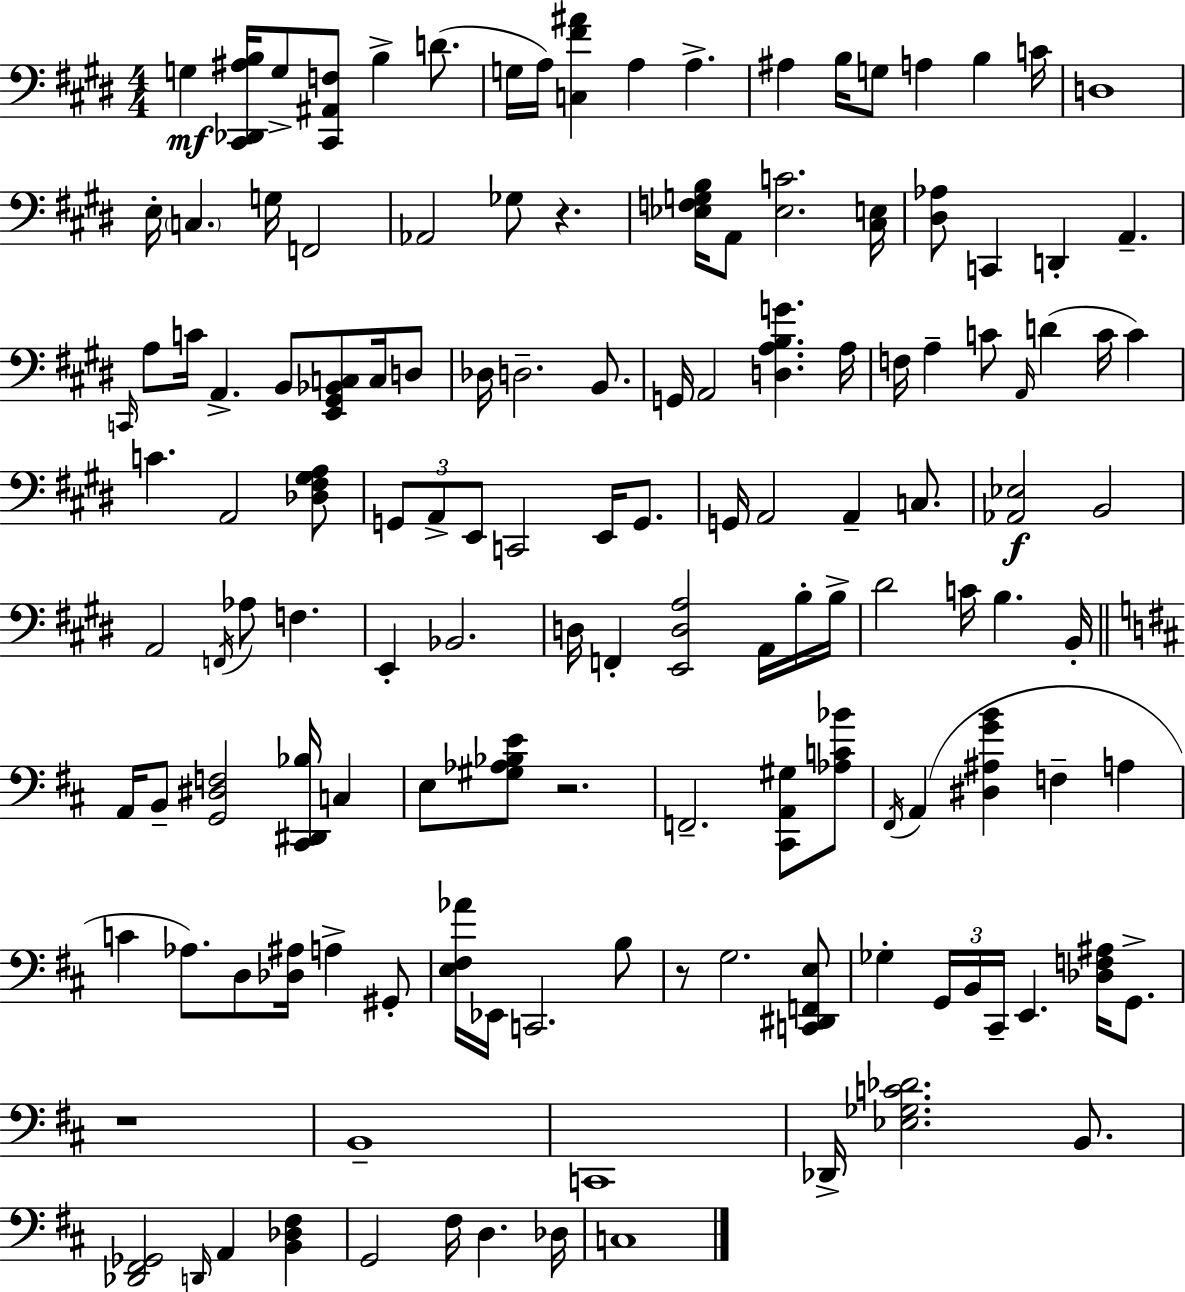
{
  \clef bass
  \numericTimeSignature
  \time 4/4
  \key e \major
  g4\mf <cis, des, ais b>16 g8-> <cis, ais, f>8 b4-> d'8.( | g16 a16) <c fis' ais'>4 a4 a4.-> | ais4 b16 g8 a4 b4 c'16 | d1 | \break e16-. \parenthesize c4. g16 f,2 | aes,2 ges8 r4. | <ees f g b>16 a,8 <ees c'>2. <cis e>16 | <dis aes>8 c,4 d,4-. a,4.-- | \break \grace { c,16 } a8 c'16 a,4.-> b,8 <e, gis, bes, c>8 c16 d8 | des16 d2.-- b,8. | g,16 a,2 <d a b g'>4. a16 | f16 a4-- c'8 \grace { a,16 } d'4( c'16 c'4) | \break c'4. a,2 <des fis gis a>8 | \tuplet 3/2 { g,8 a,8-> e,8 } c,2 e,16 g,8. | g,16 a,2 a,4-- c8. | <aes, ees>2\f b,2 | \break a,2 \acciaccatura { f,16 } aes8 f4. | e,4-. bes,2. | d16 f,4-. <e, d a>2 a,16 b16-. b16-> | dis'2 c'16 b4. b,16-. | \break \bar "||" \break \key d \major a,16 b,8-- <g, dis f>2 <cis, dis, bes>16 c4 | e8 <gis aes bes e'>8 r2. | f,2.-- <cis, a, gis>8 <aes c' bes'>8 | \acciaccatura { fis,16 } a,4( <dis ais g' b'>4 f4-- a4 | \break c'4 aes8.) d8 <des ais>16 a4-> gis,8-. | <e fis aes'>16 ees,16 c,2. b8 | r8 g2. <c, dis, f, e>8 | ges4-. \tuplet 3/2 { g,16 b,16 cis,16-- } e,4. <des f ais>16 g,8.-> | \break r1 | b,1-- | c,1 | des,16-> <ees ges c' des'>2. b,8. | \break <des, fis, ges,>2 \grace { d,16 } a,4 <b, des fis>4 | g,2 fis16 d4. des16 | c1 | \bar "|."
}